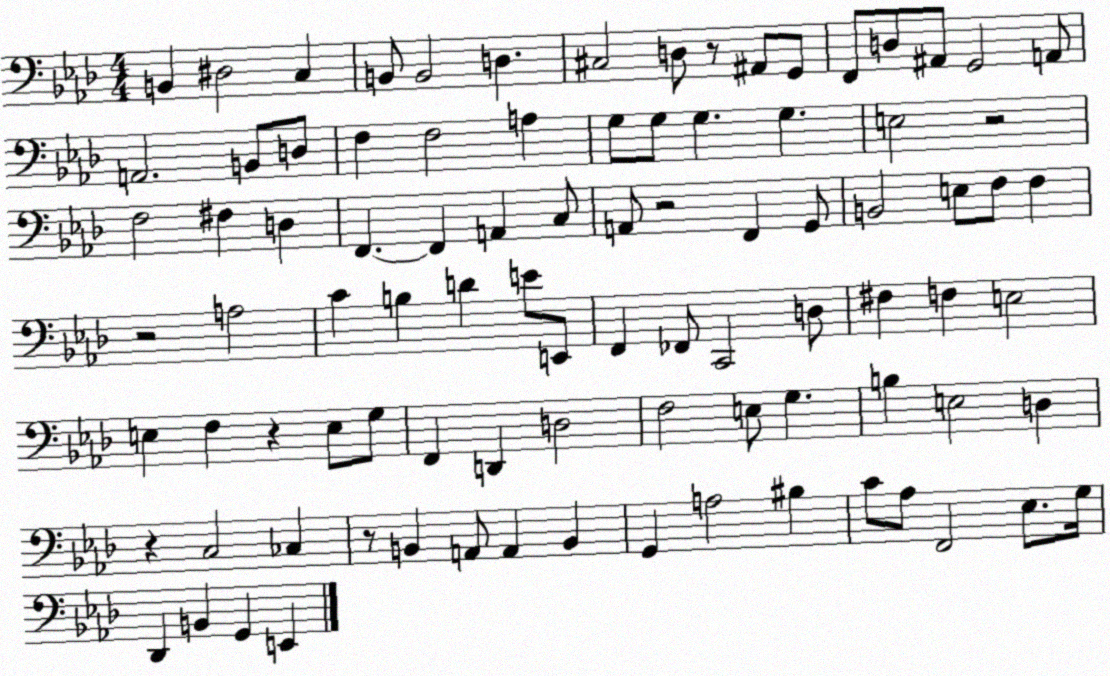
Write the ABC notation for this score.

X:1
T:
M:4/4
L:1/8
K:Ab clef=bass
=B,,2 ^D,4 C,2 | =B,, =B,,4 =D,3 | ^C,4 =D, z ^A,, G,, | F,, =D, ^A,, G,,4 =A,, |
=A,,6 =B,, =D, | F,2 F,4 =A,2 | G, G, G,3 G,3 | =E,4 z4 |
F,4 ^F,2 =D,2 | F,,3- F,,2 =A,,2 C, | =A,, z4 F,,2 G,, | =B,,4 =E, F, F,2 |
z4 =A,4 | C2 =B,2 =D2 =E =E,, | F,,2 _F,, C,,4 =D, | ^F,2 =F,2 =E,4 |
=E,2 F,2 z2 =E, G, | F,,2 =D,,2 =D,4 | F,4 =E, G,3 | =B,2 =E,4 =D,2 |
z2 C,4 _C,2 | z =B,,2 =A,, =A,,2 =B,,2 | G,,2 =A,4 ^B,2 | C A, F,,4 E,3/2 G,/2 |
D,,2 =B,,2 G,,2 =E,,2 |]